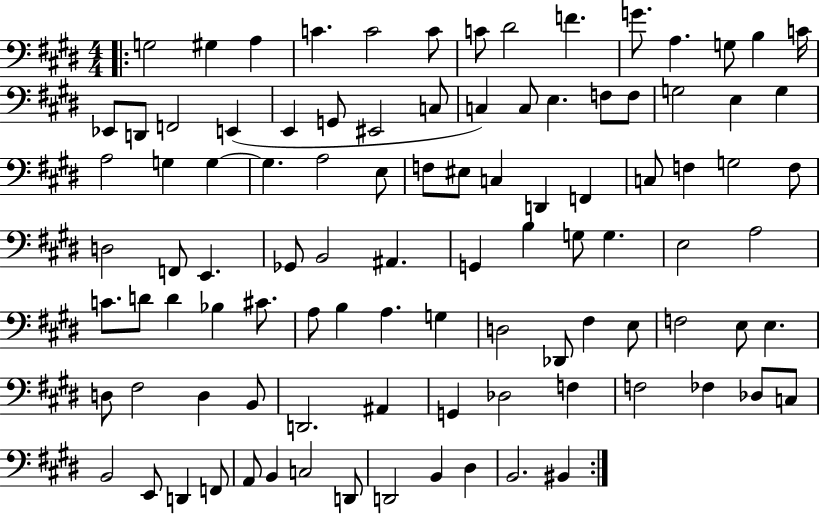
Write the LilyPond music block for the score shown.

{
  \clef bass
  \numericTimeSignature
  \time 4/4
  \key e \major
  \repeat volta 2 { \bar ".|:" g2 gis4 a4 | c'4. c'2 c'8 | c'8 dis'2 f'4. | g'8. a4. g8 b4 c'16 | \break ees,8 d,8 f,2 e,4( | e,4 g,8 eis,2 c8 | c4) c8 e4. f8 f8 | g2 e4 g4 | \break a2 g4 g4~ | g4. a2 e8 | f8 eis8 c4 d,4 f,4 | c8 f4 g2 f8 | \break d2 f,8 e,4. | ges,8 b,2 ais,4. | g,4 b4 g8 g4. | e2 a2 | \break c'8. d'8 d'4 bes4 cis'8. | a8 b4 a4. g4 | d2 des,8 fis4 e8 | f2 e8 e4. | \break d8 fis2 d4 b,8 | d,2. ais,4 | g,4 des2 f4 | f2 fes4 des8 c8 | \break b,2 e,8 d,4 f,8 | a,8 b,4 c2 d,8 | d,2 b,4 dis4 | b,2. bis,4 | \break }
}